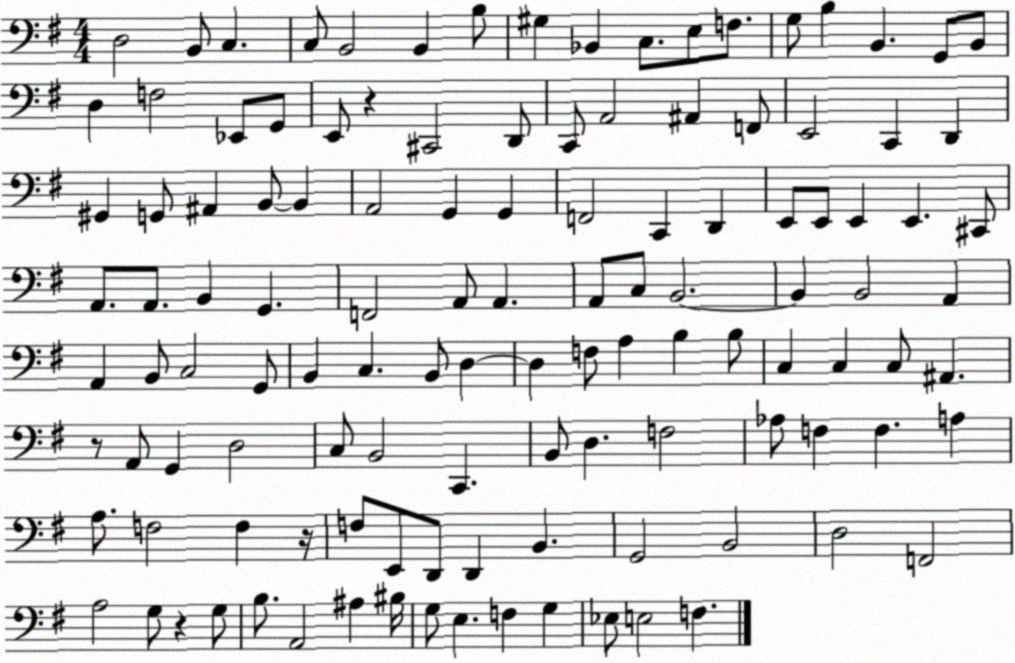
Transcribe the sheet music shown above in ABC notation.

X:1
T:
M:4/4
L:1/8
K:G clef=bass
D,4 B,, C,3 | C, B,,4 B,,2 B, | ^G,2 _B,,2 C,3/2 E, =F,3/2 | G, B,2 B,,3 G,, B,, |
D,2 =F,4 _E,, G,, | E,, z2 ^C,,4 D,, | C,, A,,4 ^A,,2 =F,, | E,,4 C,,2 D,,2 |
^G,,2 =G,, ^A,,2 B,,- B,,2 | A,,4 G,,2 G,,2 | =F,,4 C,,2 D,,2 | E,, E,, E,,2 E,,3 ^C,, |
A,,3/2 A,,3/2 B,,2 G,,3 | =F,,4 A,, A,,3 | A,, C, B,,6- | B,,2 B,,4 A,,2 |
A,,2 B,, C,4 G,, | B,,2 C,3 B,, D,2- | D,2 =F, A,2 B,2 B, | C,2 C,2 C, ^A,,3 |
z A,, G,,2 D,4 | C, B,,4 C,,3 | B,, D,3 =F,4 | _A, =F,2 =F,3 =A,2 |
A,3/2 =F,4 =F,2 z/2 | =F, E,, D,, D,,2 B,,3 | G,,4 B,,4 | D,4 =F,,4 |
A,4 G, z2 G, | B,3/2 A,,4 ^A,2 ^B,/2 | G, E,3 =F,2 G,2 | _E, =E,4 =F,3 |]